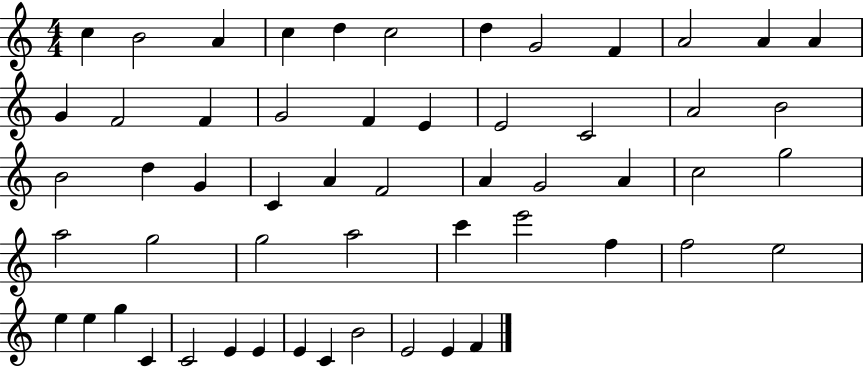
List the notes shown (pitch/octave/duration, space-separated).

C5/q B4/h A4/q C5/q D5/q C5/h D5/q G4/h F4/q A4/h A4/q A4/q G4/q F4/h F4/q G4/h F4/q E4/q E4/h C4/h A4/h B4/h B4/h D5/q G4/q C4/q A4/q F4/h A4/q G4/h A4/q C5/h G5/h A5/h G5/h G5/h A5/h C6/q E6/h F5/q F5/h E5/h E5/q E5/q G5/q C4/q C4/h E4/q E4/q E4/q C4/q B4/h E4/h E4/q F4/q